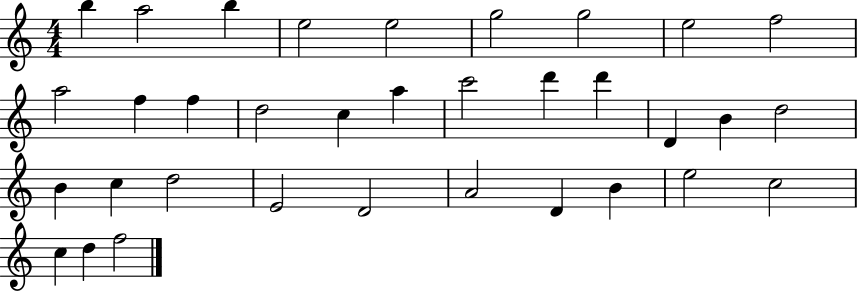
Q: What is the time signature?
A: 4/4